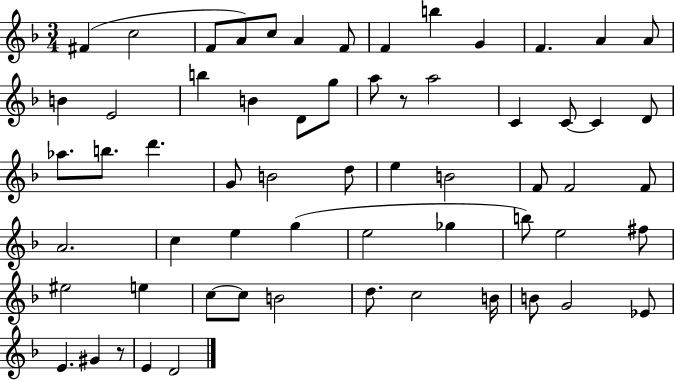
F#4/q C5/h F4/e A4/e C5/e A4/q F4/e F4/q B5/q G4/q F4/q. A4/q A4/e B4/q E4/h B5/q B4/q D4/e G5/e A5/e R/e A5/h C4/q C4/e C4/q D4/e Ab5/e. B5/e. D6/q. G4/e B4/h D5/e E5/q B4/h F4/e F4/h F4/e A4/h. C5/q E5/q G5/q E5/h Gb5/q B5/e E5/h F#5/e E#5/h E5/q C5/e C5/e B4/h D5/e. C5/h B4/s B4/e G4/h Eb4/e E4/q. G#4/q R/e E4/q D4/h